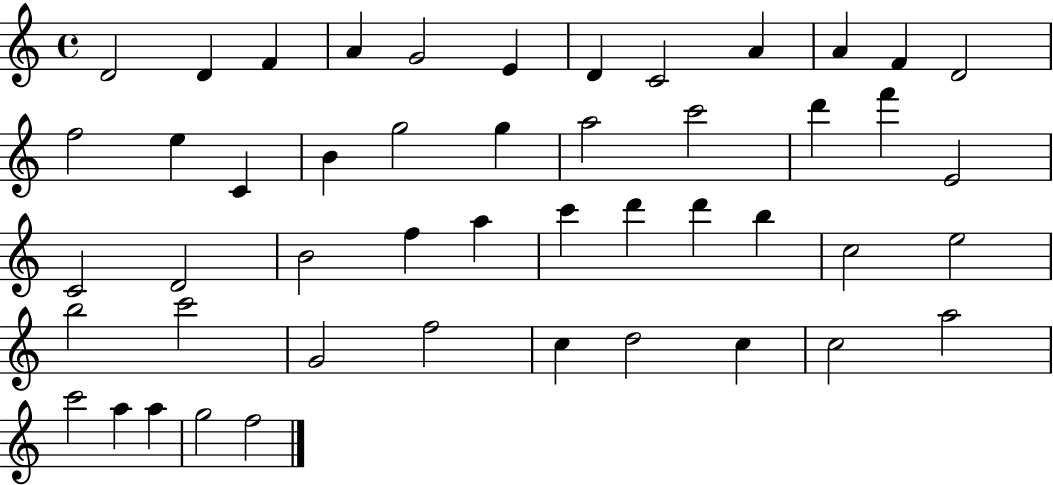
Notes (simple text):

D4/h D4/q F4/q A4/q G4/h E4/q D4/q C4/h A4/q A4/q F4/q D4/h F5/h E5/q C4/q B4/q G5/h G5/q A5/h C6/h D6/q F6/q E4/h C4/h D4/h B4/h F5/q A5/q C6/q D6/q D6/q B5/q C5/h E5/h B5/h C6/h G4/h F5/h C5/q D5/h C5/q C5/h A5/h C6/h A5/q A5/q G5/h F5/h